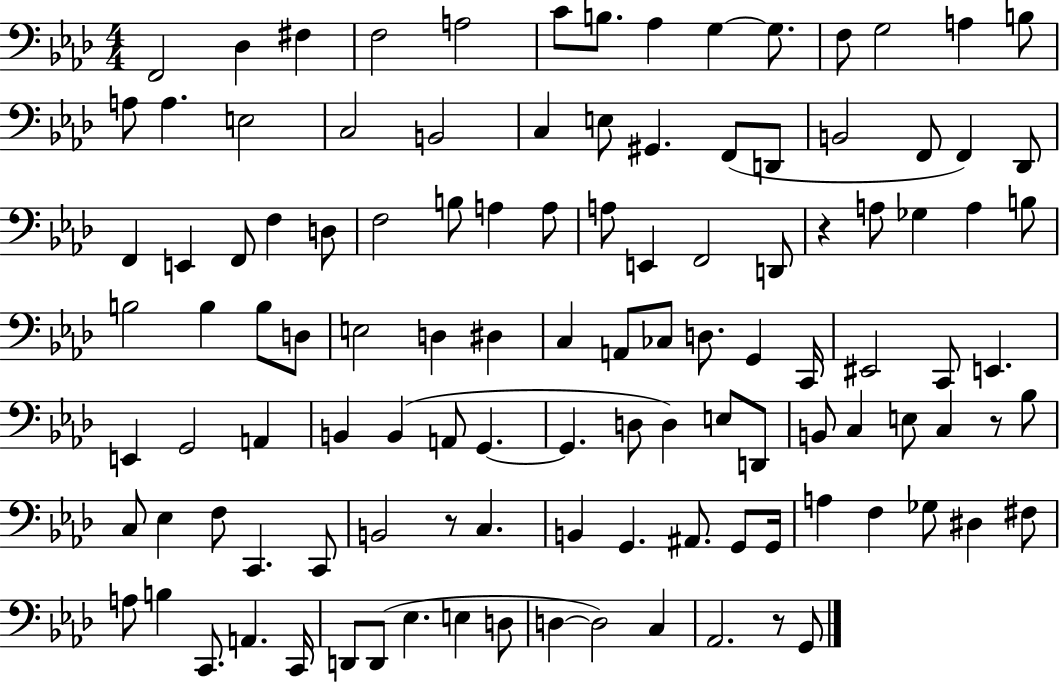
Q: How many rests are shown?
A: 4